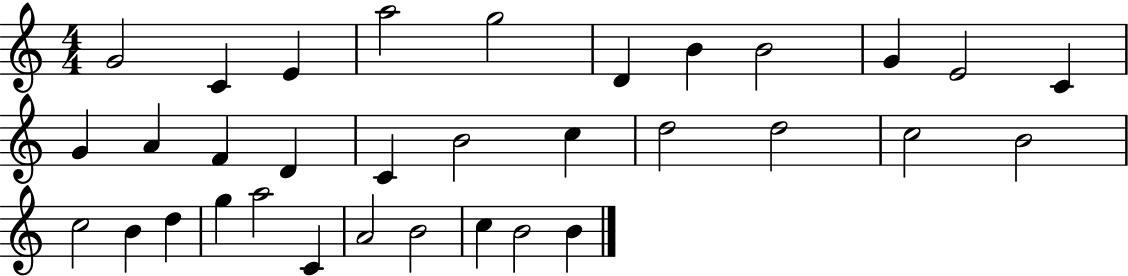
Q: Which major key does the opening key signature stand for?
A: C major